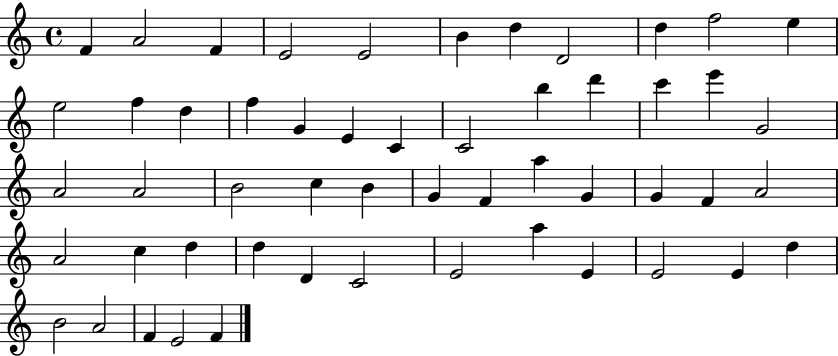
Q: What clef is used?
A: treble